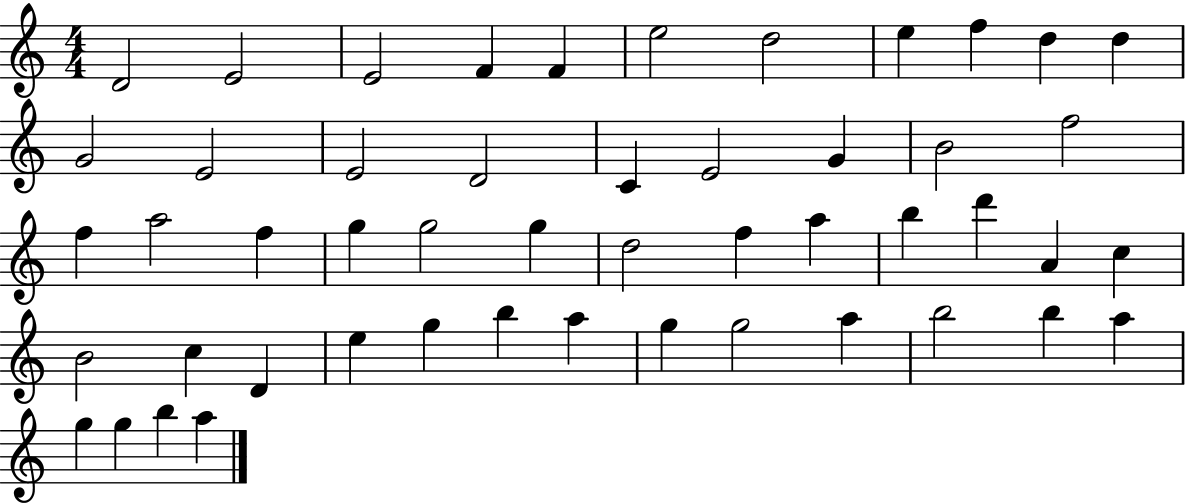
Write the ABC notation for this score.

X:1
T:
M:4/4
L:1/8
K:C
D4 E4 | E4 F2 F2 | e4 d4 | e2 f2 d2 d2 |
G4 E4 | E4 D4 | C2 E4 G2 | B4 f4 |
f2 a4 f2 | g2 g4 g2 | d4 f2 a2 | b2 d'2 A2 c2 |
B4 c2 D2 | e2 g2 b2 a2 | g2 g4 a2 | b4 b2 a2 |
g2 g2 b2 a2 |]